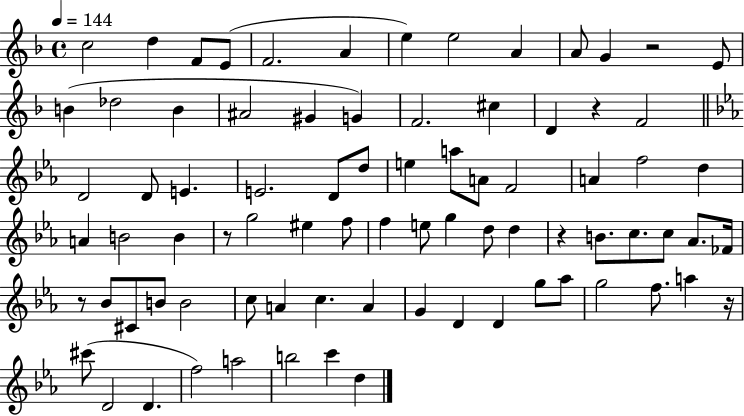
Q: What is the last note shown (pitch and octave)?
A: D5